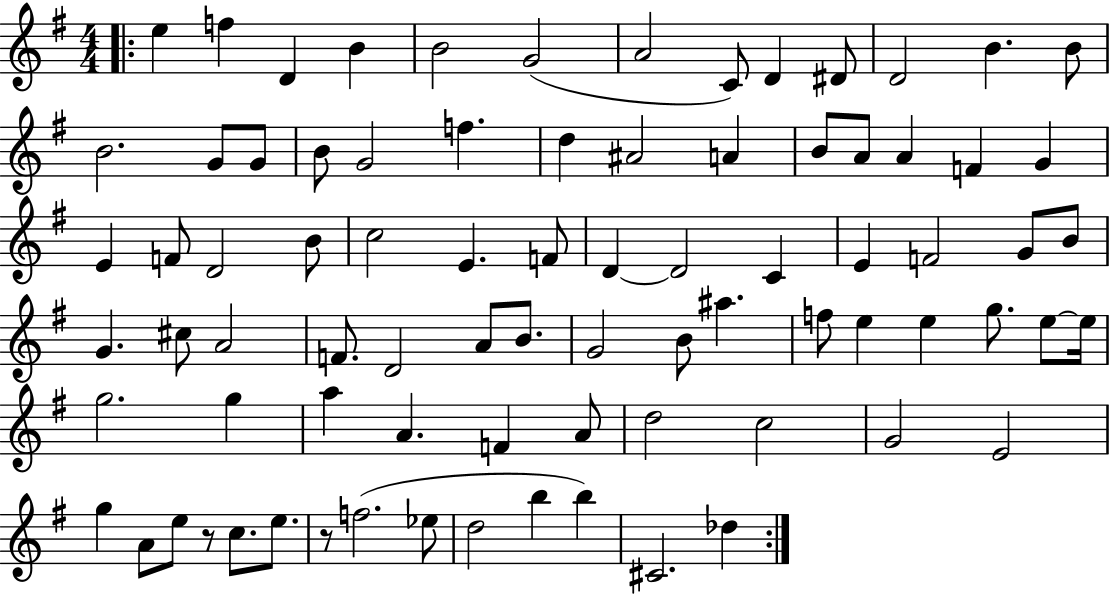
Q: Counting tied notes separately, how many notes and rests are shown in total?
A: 81